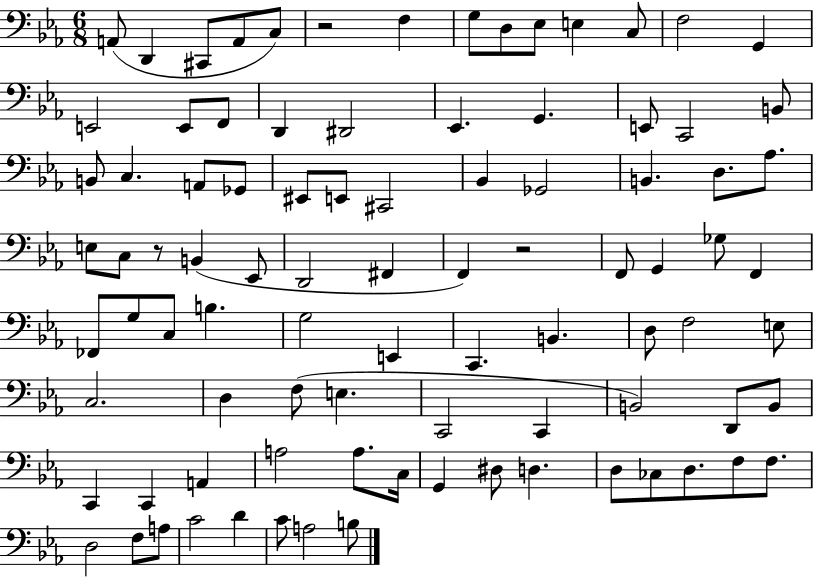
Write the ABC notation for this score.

X:1
T:
M:6/8
L:1/8
K:Eb clef=bass
(=A,, D,,2 ^C,, =A,, =C,) | z4 F,2 | G, D, E, =E,2 C, | F,4 G,,2 |
=E,,4 =E,, F,, | D,,2 ^D,,4 | E,,3 G,,3 | =E,, C,,4 =B,, |
=B,, C,3 =A,, _G,, | ^E,, =E,, ^C,,4 | B,,2 _G,,4 | =B,,3 D,3/2 A,3/2 |
=E, C, z (=B,,2 _E,, | D,,4 ^F,,2 | F,,2) z4 | F,, G,,2 _G, F,,2 |
_F,, G, C, =B,3 | G,4 =E,,2 | C,,3 =B,,3 | D, F,4 =E, |
C,6 | D,2 (F, =E,3 | C,,4 C,,2 | =B,,4) D,, =B,, |
C,,2 C,,2 =A,,2 | =A,4 =A,3/2 C,/2 | G,,2 ^D, =D,3 | D, _C, D,3/2 F, F,3/2 |
D,4 F, =A, | C4 D2 | C =A,4 =B, |]